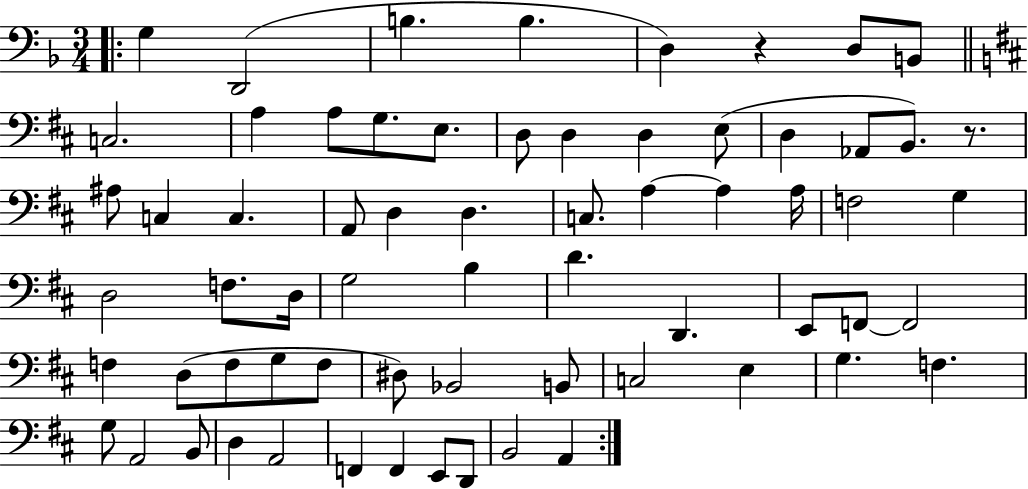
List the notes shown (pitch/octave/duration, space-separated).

G3/q D2/h B3/q. B3/q. D3/q R/q D3/e B2/e C3/h. A3/q A3/e G3/e. E3/e. D3/e D3/q D3/q E3/e D3/q Ab2/e B2/e. R/e. A#3/e C3/q C3/q. A2/e D3/q D3/q. C3/e. A3/q A3/q A3/s F3/h G3/q D3/h F3/e. D3/s G3/h B3/q D4/q. D2/q. E2/e F2/e F2/h F3/q D3/e F3/e G3/e F3/e D#3/e Bb2/h B2/e C3/h E3/q G3/q. F3/q. G3/e A2/h B2/e D3/q A2/h F2/q F2/q E2/e D2/e B2/h A2/q